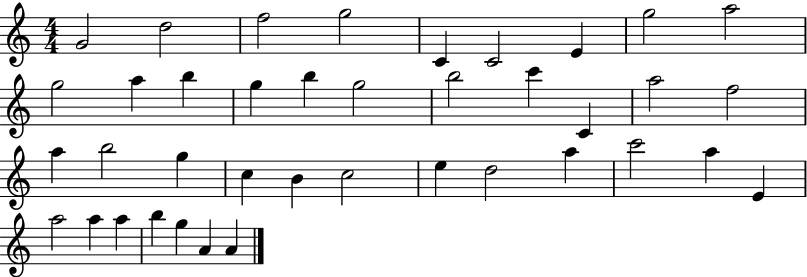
{
  \clef treble
  \numericTimeSignature
  \time 4/4
  \key c \major
  g'2 d''2 | f''2 g''2 | c'4 c'2 e'4 | g''2 a''2 | \break g''2 a''4 b''4 | g''4 b''4 g''2 | b''2 c'''4 c'4 | a''2 f''2 | \break a''4 b''2 g''4 | c''4 b'4 c''2 | e''4 d''2 a''4 | c'''2 a''4 e'4 | \break a''2 a''4 a''4 | b''4 g''4 a'4 a'4 | \bar "|."
}